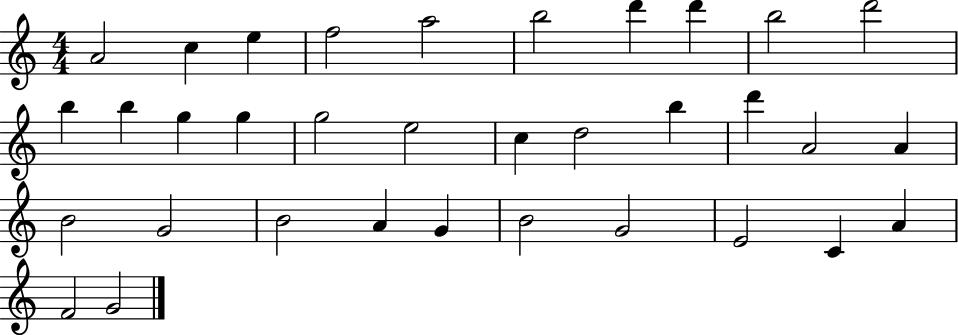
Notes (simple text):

A4/h C5/q E5/q F5/h A5/h B5/h D6/q D6/q B5/h D6/h B5/q B5/q G5/q G5/q G5/h E5/h C5/q D5/h B5/q D6/q A4/h A4/q B4/h G4/h B4/h A4/q G4/q B4/h G4/h E4/h C4/q A4/q F4/h G4/h